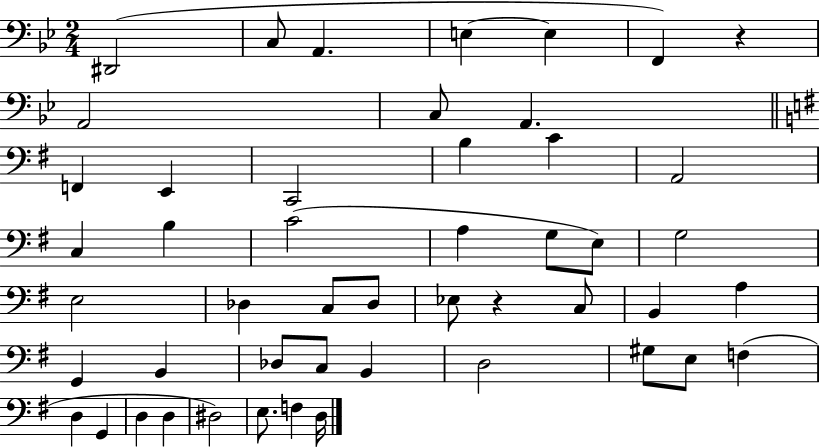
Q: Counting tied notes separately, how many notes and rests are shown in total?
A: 49